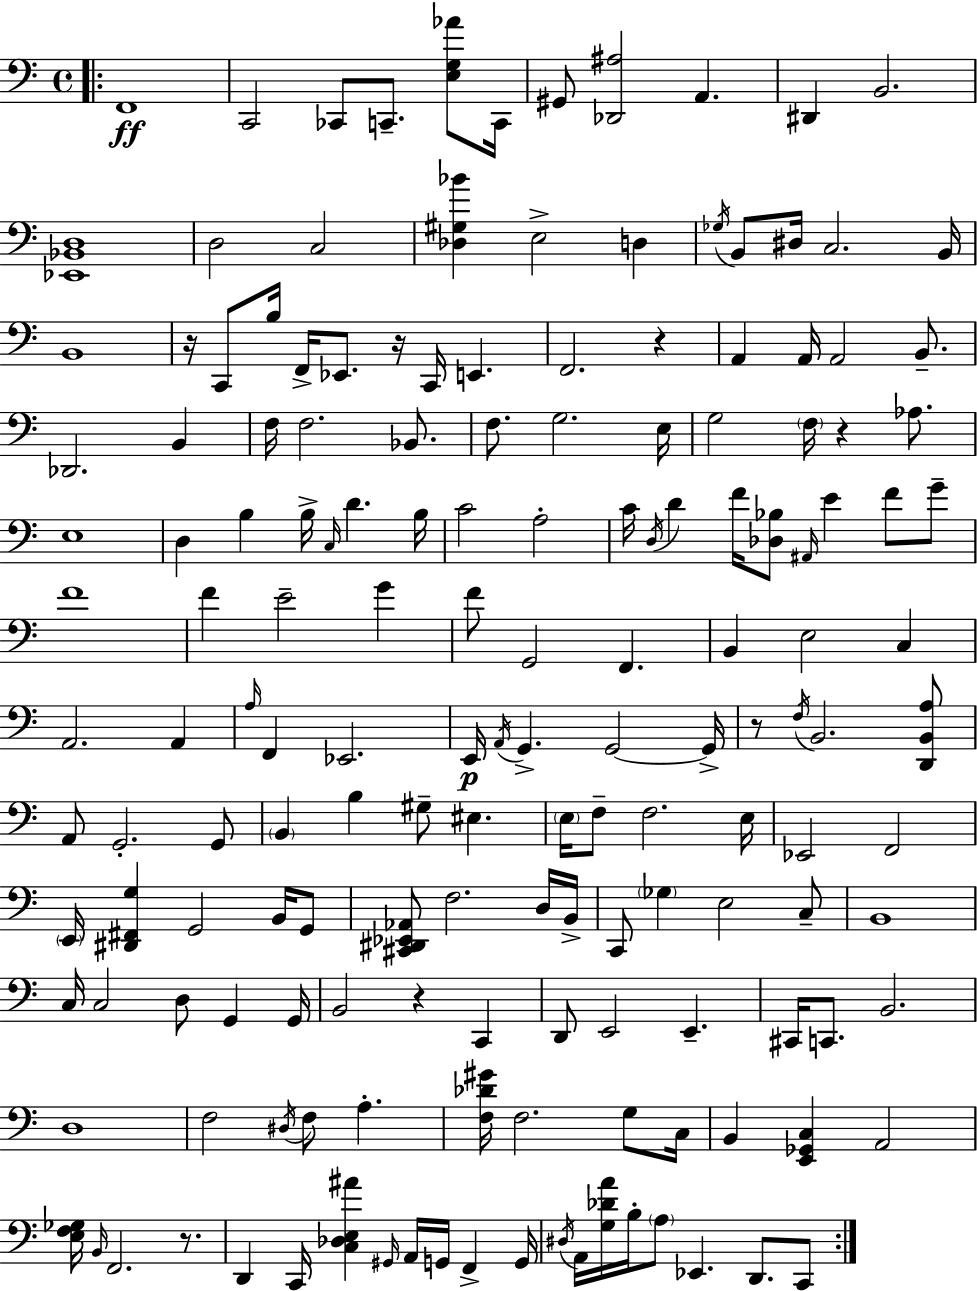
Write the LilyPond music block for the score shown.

{
  \clef bass
  \time 4/4
  \defaultTimeSignature
  \key a \minor
  \repeat volta 2 { \bar ".|:" f,1\ff | c,2 ces,8 c,8.-- <e g aes'>8 c,16 | gis,8 <des, ais>2 a,4. | dis,4 b,2. | \break <ees, bes, d>1 | d2 c2 | <des gis bes'>4 e2-> d4 | \acciaccatura { ges16 } b,8 dis16 c2. b,16 | \break b,1 | r16 c,8 b16 f,16-> ees,8. r16 c,16 e,4. | f,2. r4 | a,4 a,16 a,2 b,8.-- | \break des,2. b,4 | f16 f2. bes,8. | f8. g2. e16 | g2 \parenthesize f16 r4 aes8. | \break e1 | d4 b4 b16-> \grace { c16 } d'4. b16 | c'2 a2-. | c'16 \acciaccatura { d16 } d'4 f'16 <des bes>8 \grace { ais,16 } e'4 f'8 g'8-- | \break f'1 | f'4 e'2-- g'4 | f'8 g,2 f,4. | b,4 e2 c4 | \break a,2. a,4 | \grace { a16 } f,4 ees,2. | e,16\p \acciaccatura { a,16 } g,4.-> g,2~ g,16-> | r8 \acciaccatura { f16 } b,2. <d, b, a>8 | \break a,8 g,2.-. g,8 | \parenthesize b,4 b4 gis8-- eis4. | \parenthesize e16 f8-- f2. e16 | ees,2 f,2 | \break \parenthesize e,16 <dis, fis, g>4 g,2 b,16 g,8 | <cis, dis, ees, aes,>8 f2. d16 b,16-> | c,8 \parenthesize ges4 e2 c8-- | b,1 | \break c16 c2 d8 g,4 g,16 | b,2 r4 c,4 | d,8 e,2 e,4.-- | cis,16 c,8. b,2. | \break d1 | f2 \acciaccatura { dis16 } f8 a4.-. | <f des' gis'>16 f2. g8 c16 | b,4 <e, ges, c>4 a,2 | \break <e f ges>16 \grace { b,16 } f,2. r8. | d,4 c,16 <c des e ais'>4 \grace { gis,16 } a,16 g,16 f,4-> g,16 | \acciaccatura { dis16 } a,16 <g des' a'>16 b16-. \parenthesize a8 ees,4. d,8. c,8 | }
}